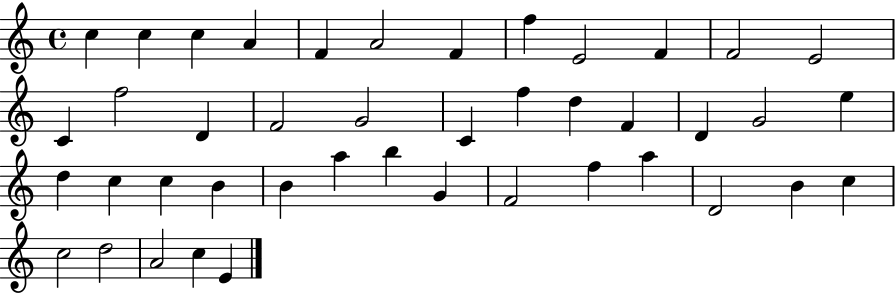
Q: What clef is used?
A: treble